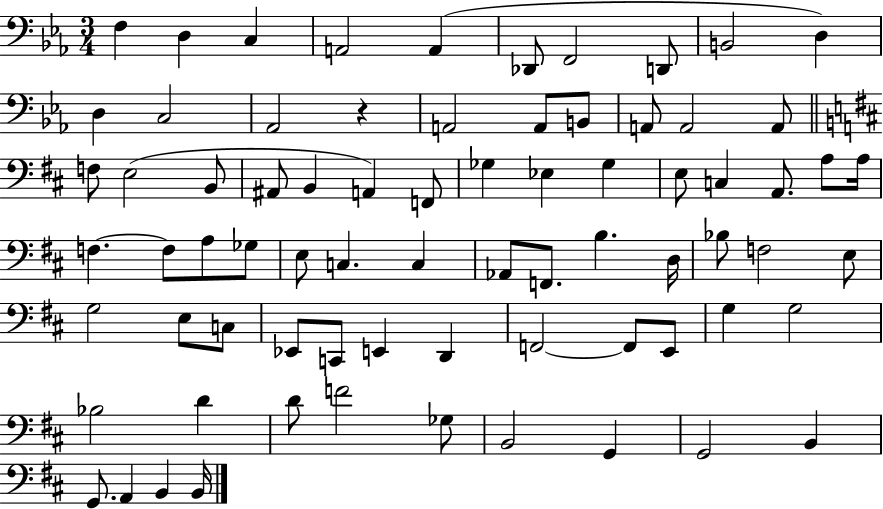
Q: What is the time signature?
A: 3/4